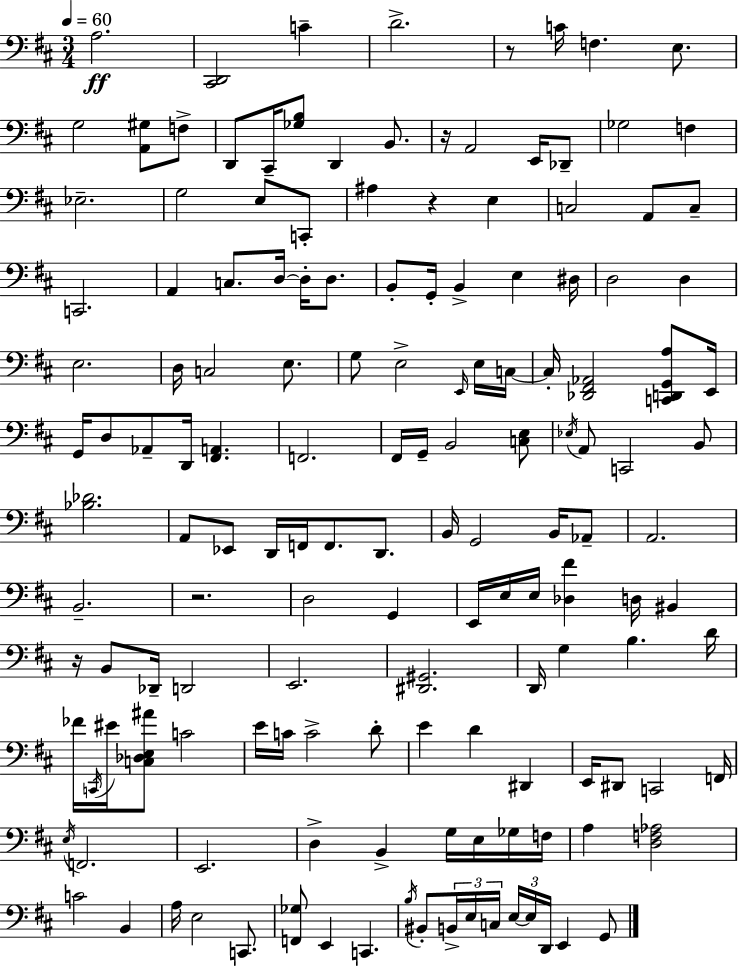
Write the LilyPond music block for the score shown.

{
  \clef bass
  \numericTimeSignature
  \time 3/4
  \key d \major
  \tempo 4 = 60
  a2.\ff | <cis, d,>2 c'4-- | d'2.-> | r8 c'16 f4. e8. | \break g2 <a, gis>8 f8-> | d,8 cis,16-- <ges b>8 d,4 b,8. | r16 a,2 e,16 des,8-- | ges2 f4 | \break ees2.-- | g2 e8 c,8-. | ais4 r4 e4 | c2 a,8 c8-- | \break c,2. | a,4 c8. d16~ d16-. d8. | b,8-. g,16-. b,4-> e4 dis16 | d2 d4 | \break e2. | d16 c2 e8. | g8 e2-> \grace { e,16 } e16 c16~ | c16-. <des, fis, aes,>2 <c, d, g, a>8 e,16 | \break g,16 d8 aes,8-- d,16 <fis, a,>4. | f,2. | fis,16 g,16-- b,2 <c e>8 | \acciaccatura { ees16 } a,8 c,2 b,8 | \break <bes des'>2. | a,8 ees,8 d,16 f,16 f,8. d,8. | b,16 g,2 b,16 aes,8-- | a,2. | \break b,2.-- | r2. | d2 g,4 | e,16 e16 e16 <des fis'>4 d16 bis,4 | \break r16 b,8 des,16-- d,2 | e,2. | <dis, gis,>2. | d,16 g4 b4. d'16 | \break fes'16 \acciaccatura { c,16 } eis'16 <c des e ais'>8 c'2 | e'16 c'16 c'2-> d'8-. | e'4 d'4 dis,4 | e,16 dis,8 c,2 f,16 | \break \acciaccatura { e16 } f,2. | e,2. | d4-> b,4-> g16 e16 ges16 f16 | a4 <d f aes>2 | \break c'2 b,4 | a16 e2 c,8. | <f, ges>8 e,4 c,4. | \acciaccatura { b16 } bis,8-. \tuplet 3/2 { b,16-> e16 c16 } \tuplet 3/2 { e16~ e16 d,16 } e,4 g,8 | \break \bar "|."
}